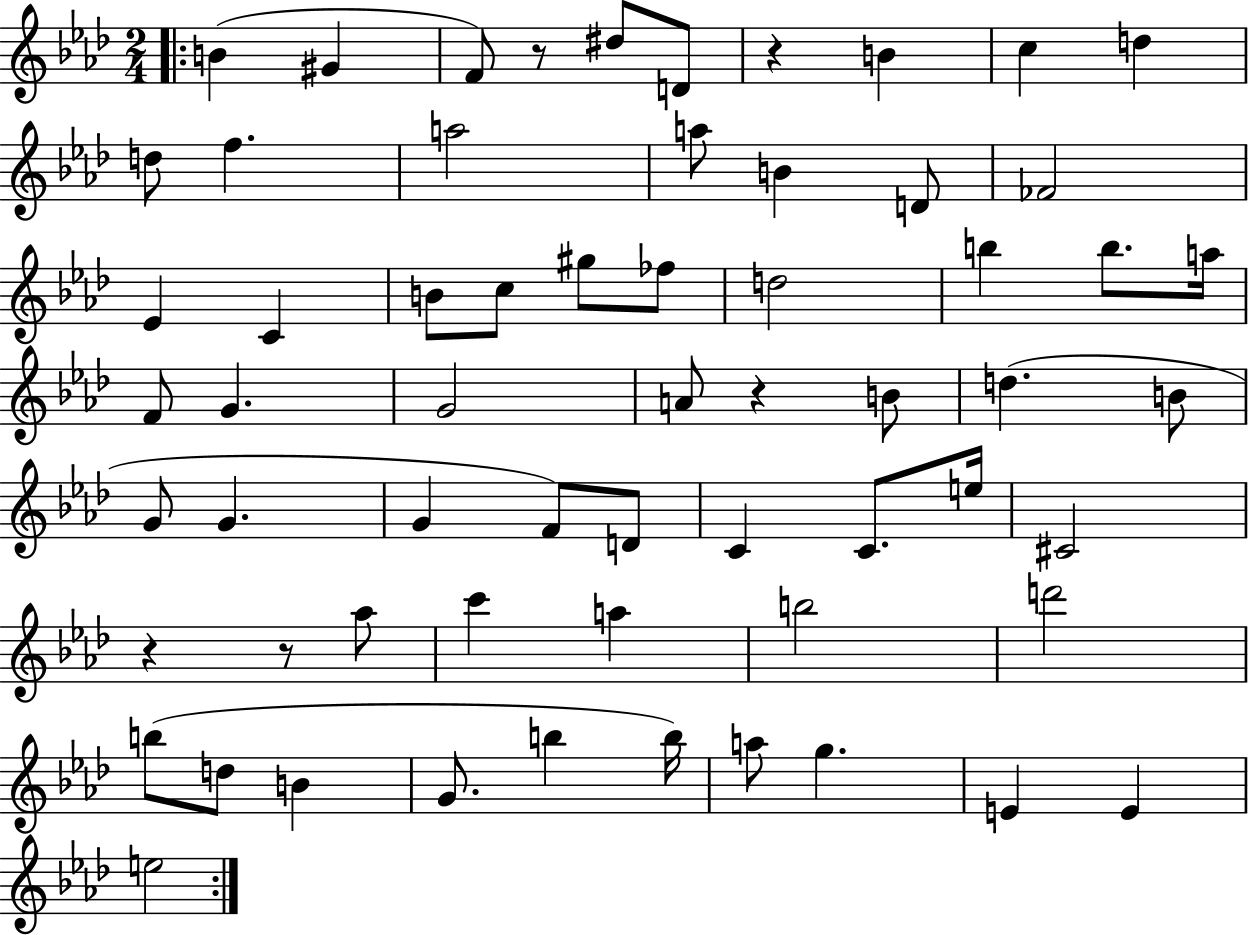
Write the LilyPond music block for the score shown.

{
  \clef treble
  \numericTimeSignature
  \time 2/4
  \key aes \major
  \repeat volta 2 { \bar ".|:" b'4( gis'4 | f'8) r8 dis''8 d'8 | r4 b'4 | c''4 d''4 | \break d''8 f''4. | a''2 | a''8 b'4 d'8 | fes'2 | \break ees'4 c'4 | b'8 c''8 gis''8 fes''8 | d''2 | b''4 b''8. a''16 | \break f'8 g'4. | g'2 | a'8 r4 b'8 | d''4.( b'8 | \break g'8 g'4. | g'4 f'8) d'8 | c'4 c'8. e''16 | cis'2 | \break r4 r8 aes''8 | c'''4 a''4 | b''2 | d'''2 | \break b''8( d''8 b'4 | g'8. b''4 b''16) | a''8 g''4. | e'4 e'4 | \break e''2 | }
}